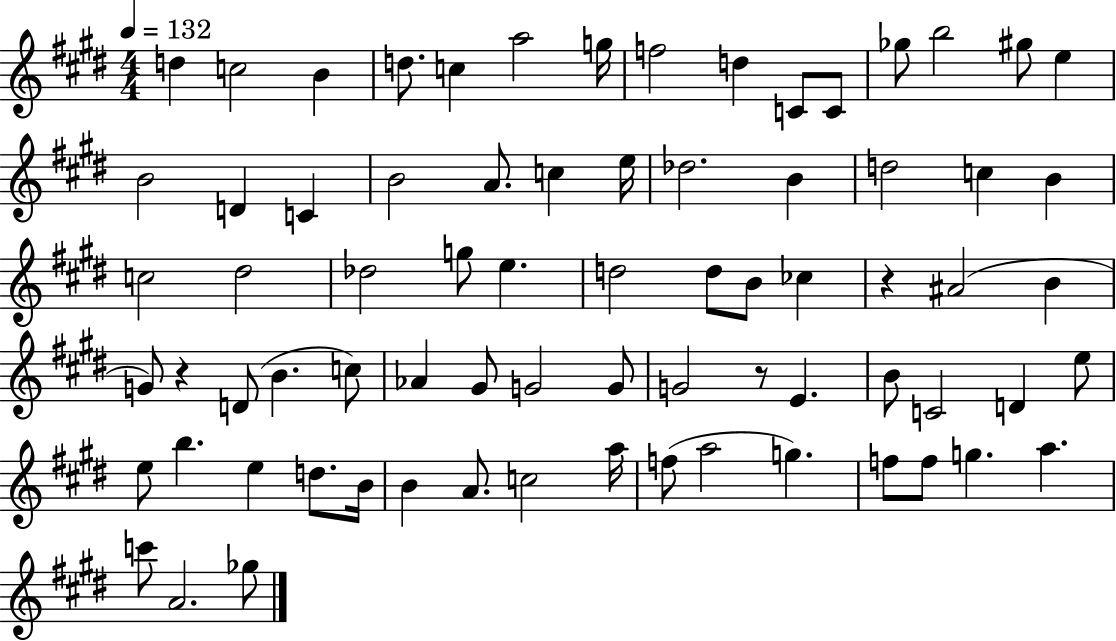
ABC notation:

X:1
T:
M:4/4
L:1/8
Q:1/4=132
K:E
=d2 =c4 B2 | =d3/2 =c2 a4 =g/2 | =f4 =d2 =C =C | _g b4 ^g e2 |
B4 =D2 =C2 | B4 A3/2 =c2 e/2 | _d6 B2 | =d4 =c2 B2 |
=c4 d4 | _d4 =g e3 | =d4 =d B _c2 | z2 (^A4 B2 |
=G) z2 (=D B3 =c) | _A2 G =G4 =G | =G4 z E3 | B =C4 =D2 e |
e b3 e2 =d3/2 B/2 | B2 A3/2 =c4 a/2 | (=f a4 =g3) | =f =f =g3 a3 |
=c' A6 _g |]